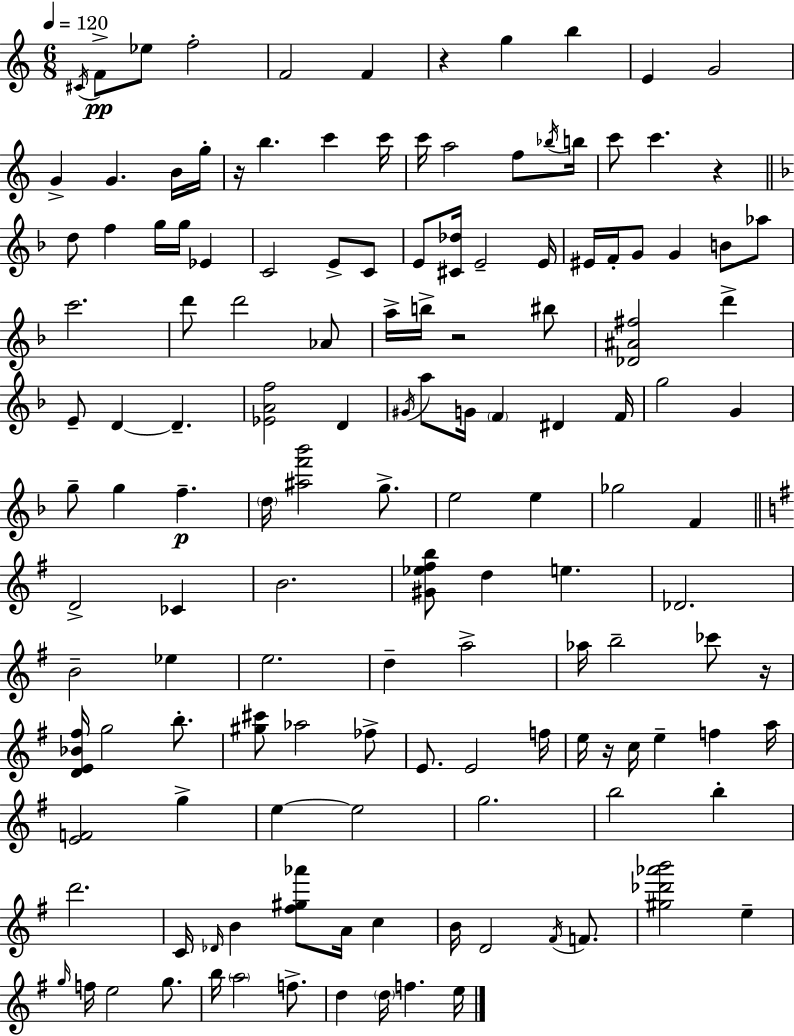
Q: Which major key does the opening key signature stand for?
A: C major